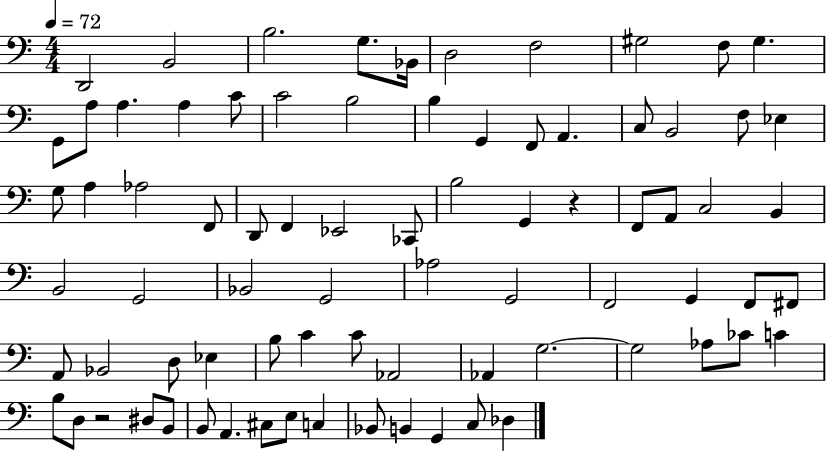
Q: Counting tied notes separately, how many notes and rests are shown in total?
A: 79